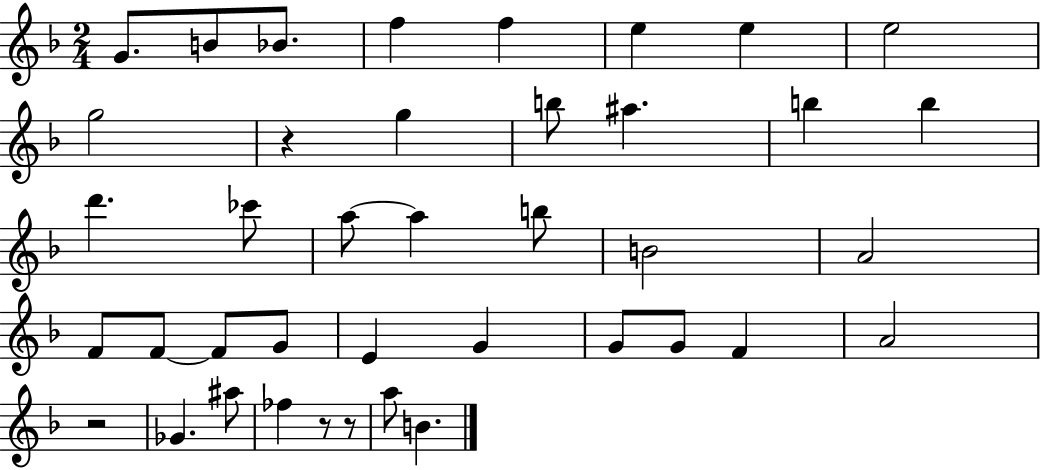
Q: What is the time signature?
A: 2/4